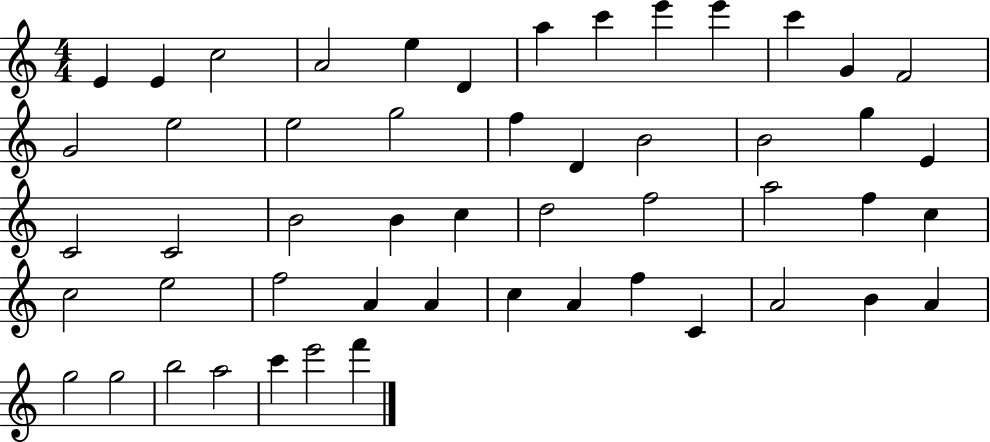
E4/q E4/q C5/h A4/h E5/q D4/q A5/q C6/q E6/q E6/q C6/q G4/q F4/h G4/h E5/h E5/h G5/h F5/q D4/q B4/h B4/h G5/q E4/q C4/h C4/h B4/h B4/q C5/q D5/h F5/h A5/h F5/q C5/q C5/h E5/h F5/h A4/q A4/q C5/q A4/q F5/q C4/q A4/h B4/q A4/q G5/h G5/h B5/h A5/h C6/q E6/h F6/q